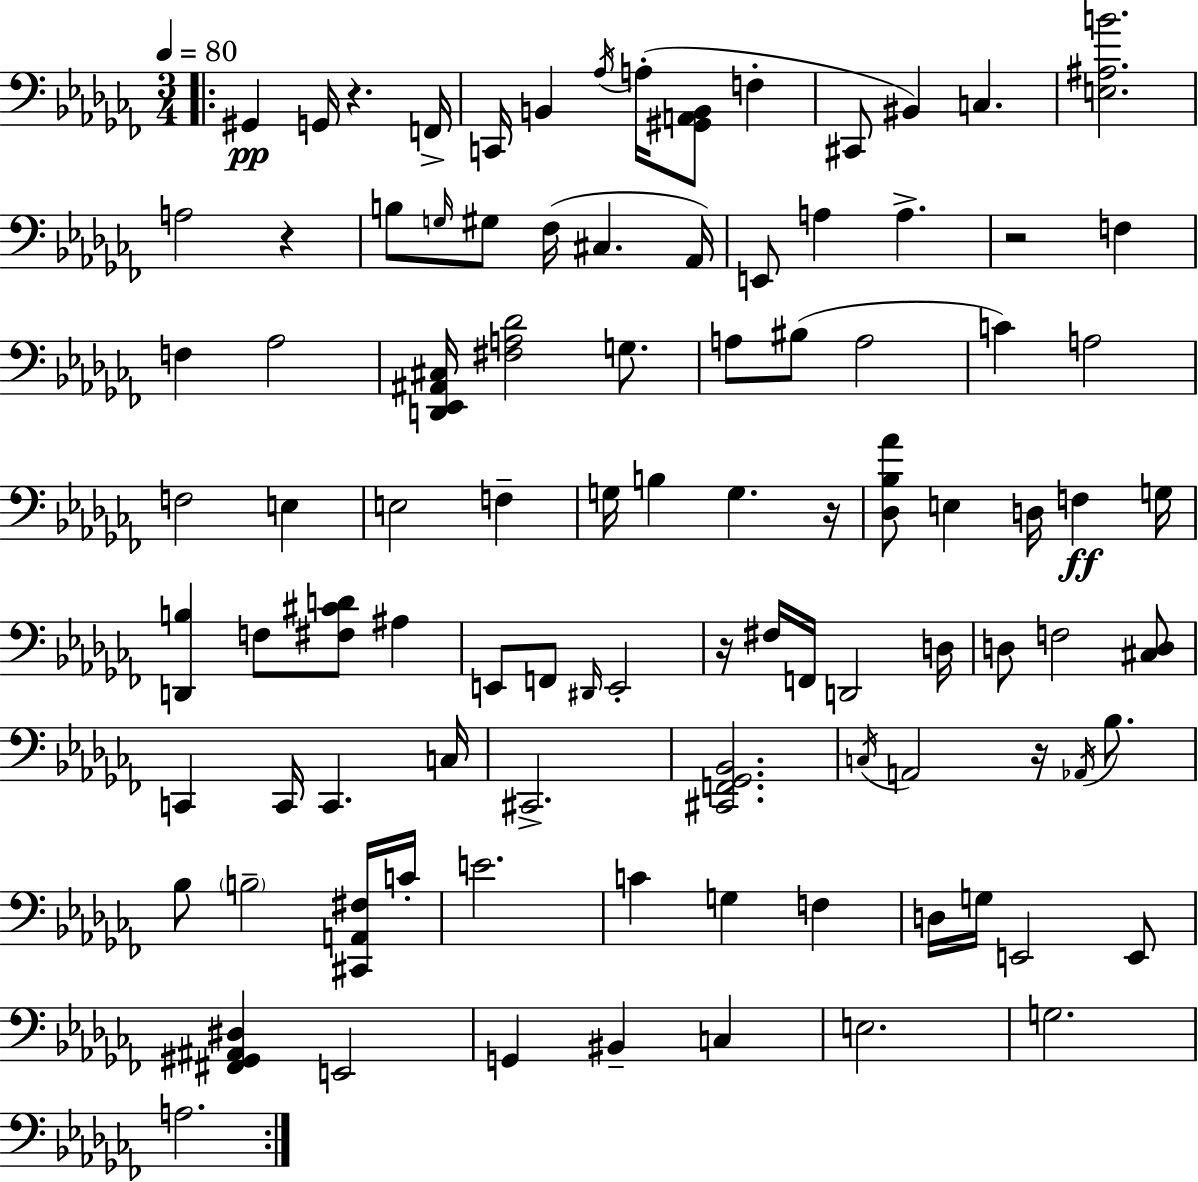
G#2/q G2/s R/q. F2/s C2/s B2/q {Ab3/s} A3/s [G#2,A2,B2]/e F3/q C#2/e B#2/q C3/q. [E3,A#3,B4]/h. A3/h R/q B3/e {G3/s} G#3/e Fb3/s C#3/q. Ab2/s E2/e A3/q A3/q. R/h F3/q F3/q Ab3/h [D2,Eb2,A#2,C#3]/s [F#3,A3,Db4]/h G3/e. A3/e B#3/e A3/h C4/q A3/h F3/h E3/q E3/h F3/q G3/s B3/q G3/q. R/s [Db3,Bb3,Ab4]/e E3/q D3/s F3/q G3/s [D2,B3]/q F3/e [F#3,C#4,D4]/e A#3/q E2/e F2/e {D#2/s} E2/h R/s F#3/s F2/s D2/h D3/s D3/e F3/h [C#3,D3]/e C2/q C2/s C2/q. C3/s C#2/h. [C#2,F2,Gb2,Bb2]/h. {C3/s} A2/h R/s {Ab2/s} Bb3/e. Bb3/e B3/h [C#2,A2,F#3]/s C4/s E4/h. C4/q G3/q F3/q D3/s G3/s E2/h E2/e [F#2,G#2,A#2,D#3]/q E2/h G2/q B#2/q C3/q E3/h. G3/h. A3/h.